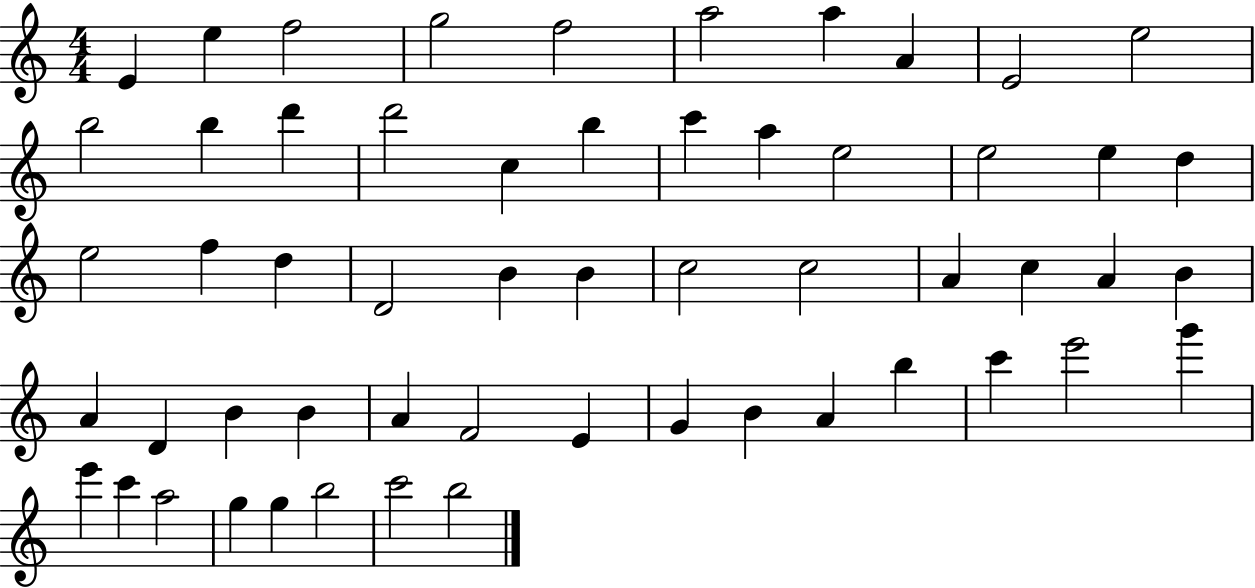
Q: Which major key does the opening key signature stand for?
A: C major